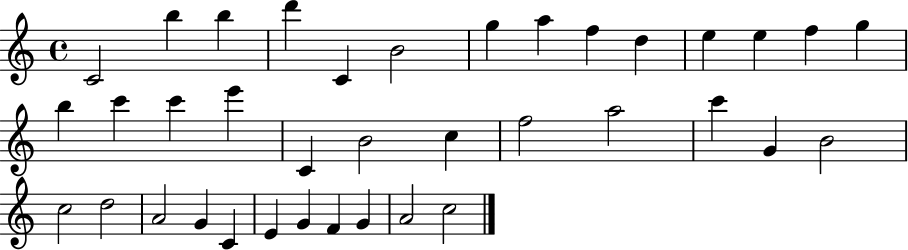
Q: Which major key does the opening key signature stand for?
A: C major